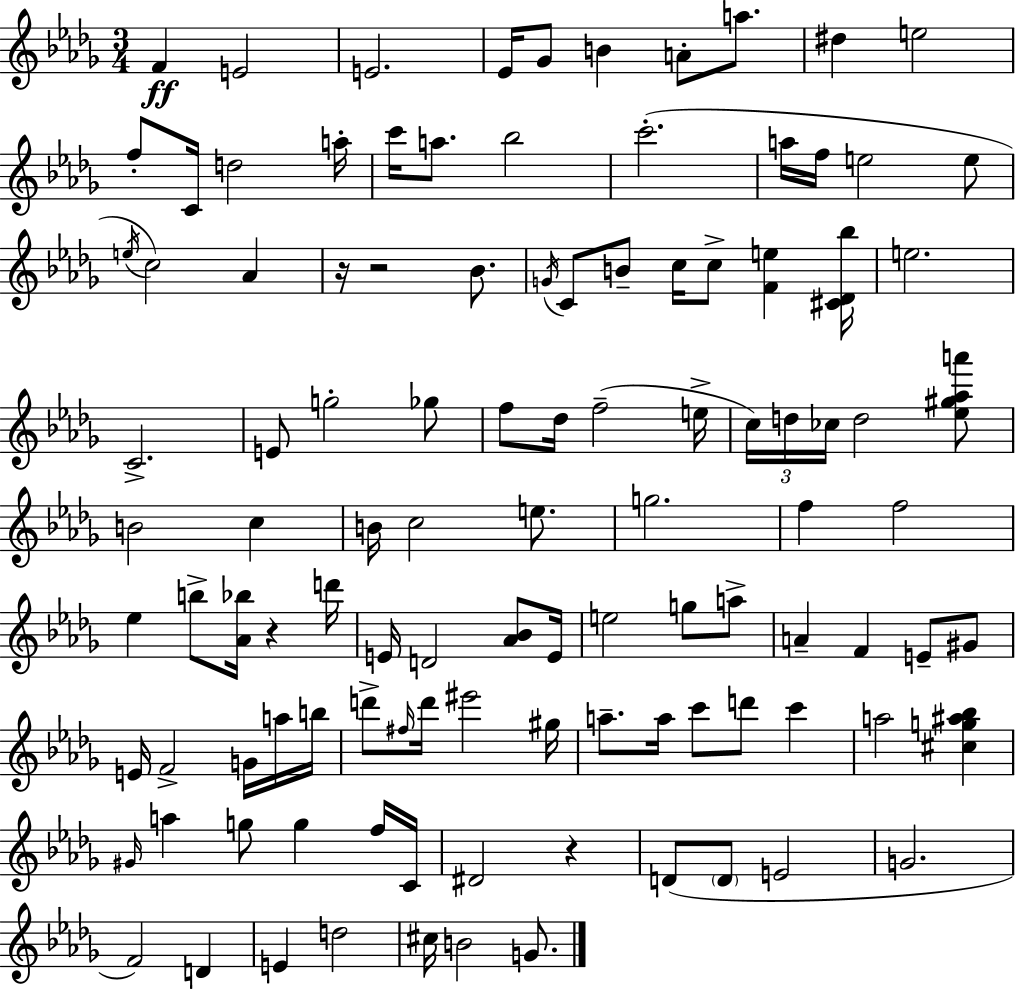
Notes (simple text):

F4/q E4/h E4/h. Eb4/s Gb4/e B4/q A4/e A5/e. D#5/q E5/h F5/e C4/s D5/h A5/s C6/s A5/e. Bb5/h C6/h. A5/s F5/s E5/h E5/e {E5/s} C5/h Ab4/q R/s R/h Bb4/e. {G4/s} C4/e B4/e C5/s C5/e [F4,E5]/q [C#4,Db4,Bb5]/s E5/h. C4/h. E4/e G5/h Gb5/e F5/e Db5/s F5/h E5/s 3(C5/s D5/s Cb5/s) D5/h [Eb5,G#5,Ab5,A6]/e B4/h C5/q B4/s C5/h E5/e. G5/h. F5/q F5/h Eb5/q B5/e [Ab4,Bb5]/s R/q D6/s E4/s D4/h [Ab4,Bb4]/e E4/s E5/h G5/e A5/e A4/q F4/q E4/e G#4/e E4/s F4/h G4/s A5/s B5/s D6/e {F#5/s} D6/s E#6/h G#5/s A5/e. A5/s C6/e D6/e C6/q A5/h [C#5,G5,A#5,Bb5]/q {G#4/s} A5/q G5/e G5/q F5/s C4/s D#4/h R/q D4/e D4/e E4/h G4/h. F4/h D4/q E4/q D5/h C#5/s B4/h G4/e.